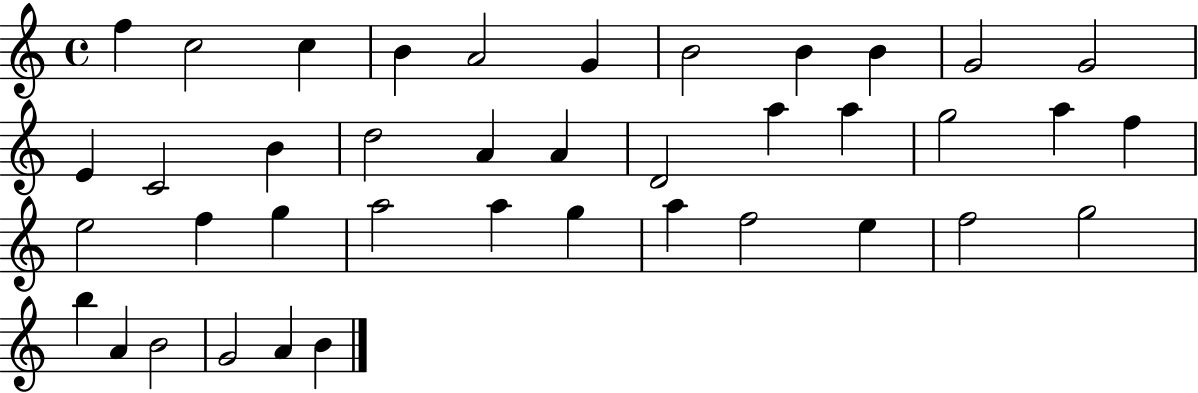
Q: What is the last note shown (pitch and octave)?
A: B4